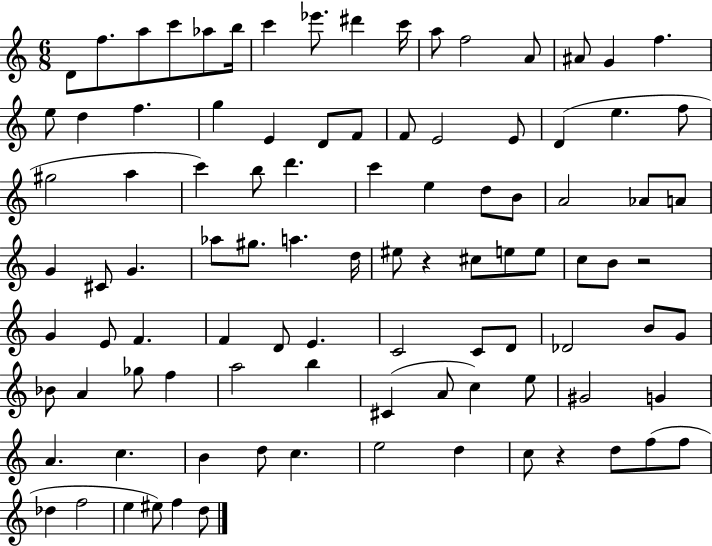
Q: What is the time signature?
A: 6/8